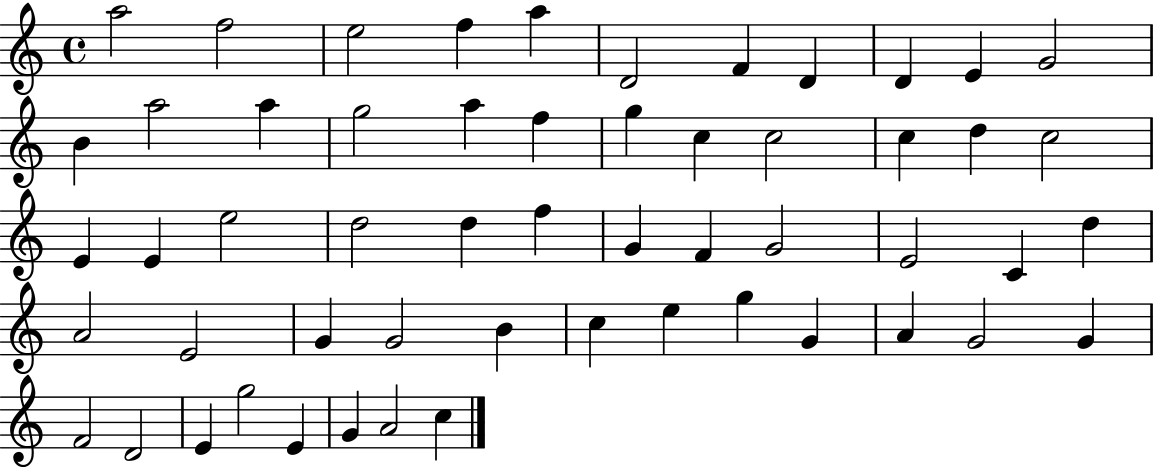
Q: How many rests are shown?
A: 0